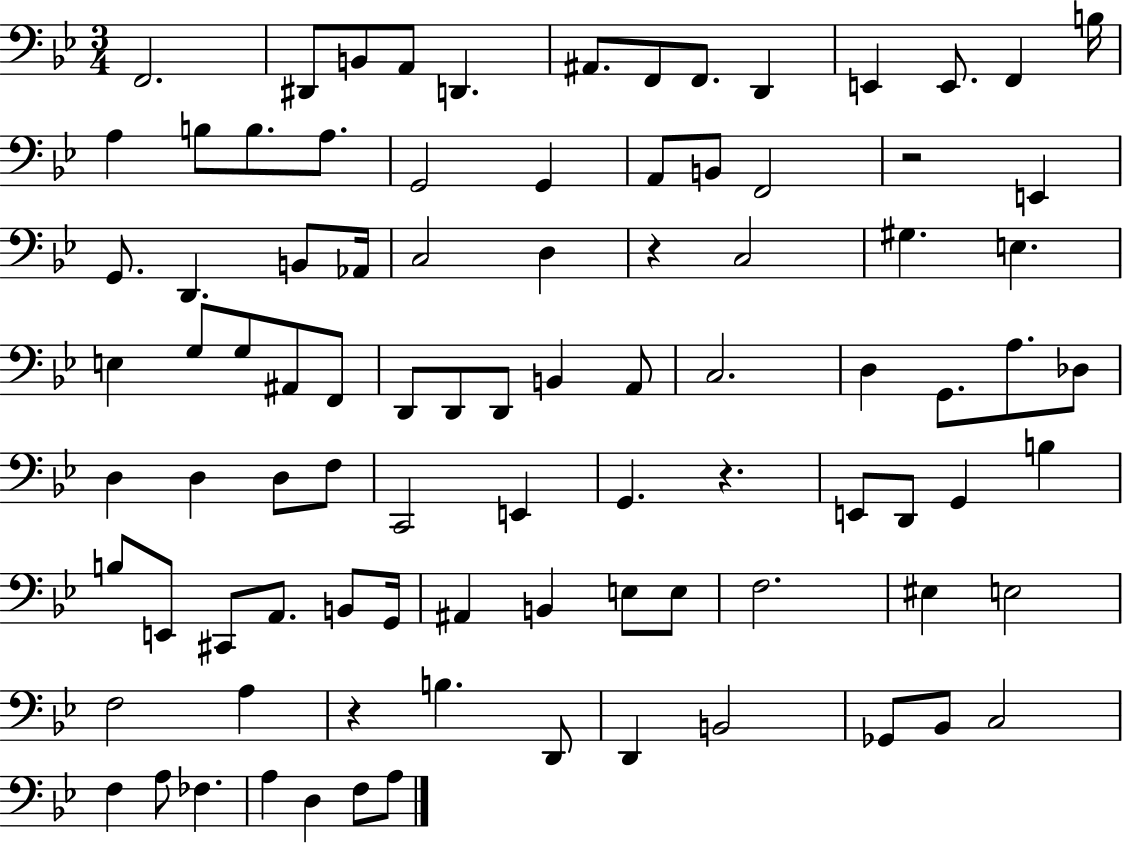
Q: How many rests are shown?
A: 4